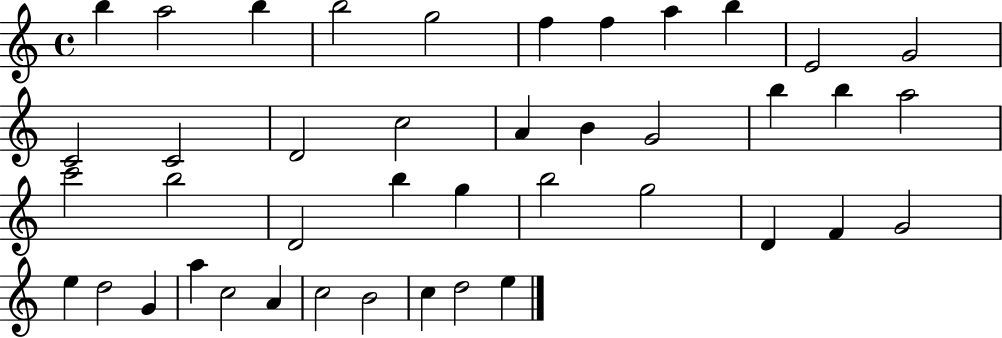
B5/q A5/h B5/q B5/h G5/h F5/q F5/q A5/q B5/q E4/h G4/h C4/h C4/h D4/h C5/h A4/q B4/q G4/h B5/q B5/q A5/h C6/h B5/h D4/h B5/q G5/q B5/h G5/h D4/q F4/q G4/h E5/q D5/h G4/q A5/q C5/h A4/q C5/h B4/h C5/q D5/h E5/q